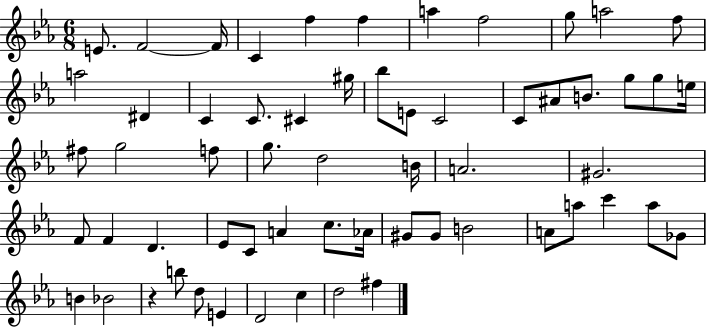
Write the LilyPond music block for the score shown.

{
  \clef treble
  \numericTimeSignature
  \time 6/8
  \key ees \major
  e'8. f'2~ f'16 | c'4 f''4 f''4 | a''4 f''2 | g''8 a''2 f''8 | \break a''2 dis'4 | c'4 c'8. cis'4 gis''16 | bes''8 e'8 c'2 | c'8 ais'8 b'8. g''8 g''8 e''16 | \break fis''8 g''2 f''8 | g''8. d''2 b'16 | a'2. | gis'2. | \break f'8 f'4 d'4. | ees'8 c'8 a'4 c''8. aes'16 | gis'8 gis'8 b'2 | a'8 a''8 c'''4 a''8 ges'8 | \break b'4 bes'2 | r4 b''8 d''8 e'4 | d'2 c''4 | d''2 fis''4 | \break \bar "|."
}